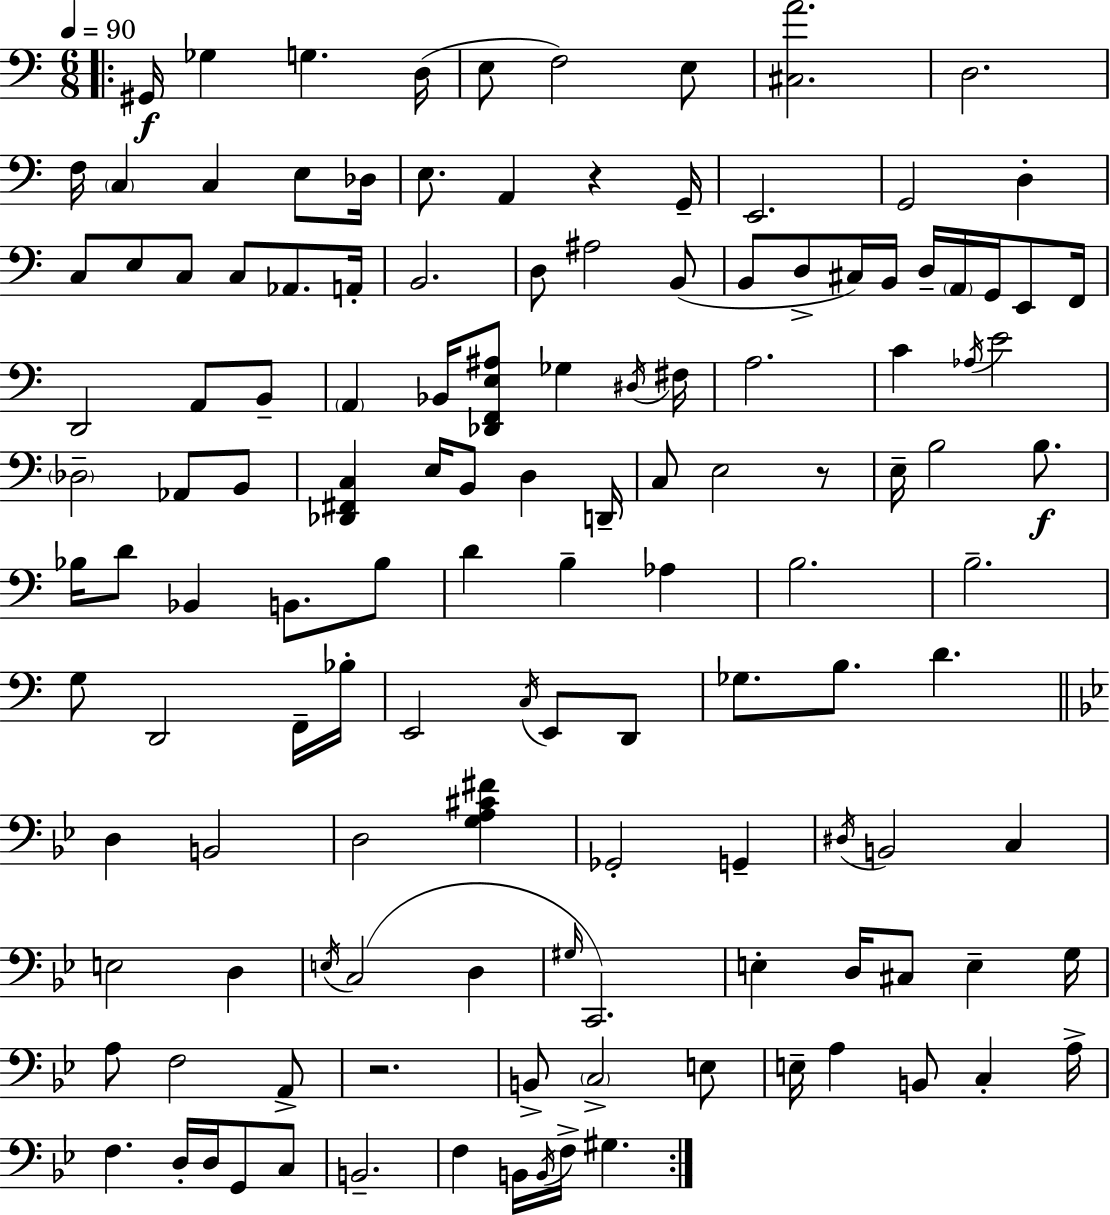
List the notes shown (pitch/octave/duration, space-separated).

G#2/s Gb3/q G3/q. D3/s E3/e F3/h E3/e [C#3,A4]/h. D3/h. F3/s C3/q C3/q E3/e Db3/s E3/e. A2/q R/q G2/s E2/h. G2/h D3/q C3/e E3/e C3/e C3/e Ab2/e. A2/s B2/h. D3/e A#3/h B2/e B2/e D3/e C#3/s B2/s D3/s A2/s G2/s E2/e F2/s D2/h A2/e B2/e A2/q Bb2/s [Db2,F2,E3,A#3]/e Gb3/q {D#3/s} F#3/s A3/h. C4/q {Ab3/s} E4/h Db3/h Ab2/e B2/e [Db2,F#2,C3]/q E3/s B2/e D3/q D2/s C3/e E3/h R/e E3/s B3/h B3/e. Bb3/s D4/e Bb2/q B2/e. Bb3/e D4/q B3/q Ab3/q B3/h. B3/h. G3/e D2/h F2/s Bb3/s E2/h {C3/s} E2/e D2/e Gb3/e. B3/e. D4/q. D3/q B2/h D3/h [G3,A3,C#4,F#4]/q Gb2/h G2/q {D#3/s} B2/h C3/q E3/h D3/q {E3/s} C3/h D3/q {G#3/s} C2/h. E3/q D3/s C#3/e E3/q G3/s A3/e F3/h A2/e R/h. B2/e C3/h E3/e E3/s A3/q B2/e C3/q A3/s F3/q. D3/s D3/s G2/e C3/e B2/h. F3/q B2/s {B2/s} F3/s G#3/q.